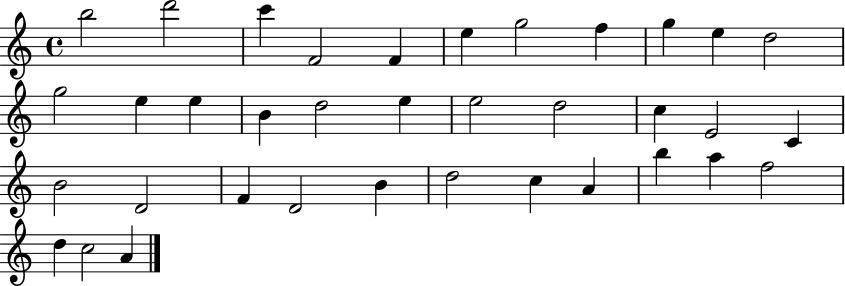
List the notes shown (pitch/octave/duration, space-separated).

B5/h D6/h C6/q F4/h F4/q E5/q G5/h F5/q G5/q E5/q D5/h G5/h E5/q E5/q B4/q D5/h E5/q E5/h D5/h C5/q E4/h C4/q B4/h D4/h F4/q D4/h B4/q D5/h C5/q A4/q B5/q A5/q F5/h D5/q C5/h A4/q